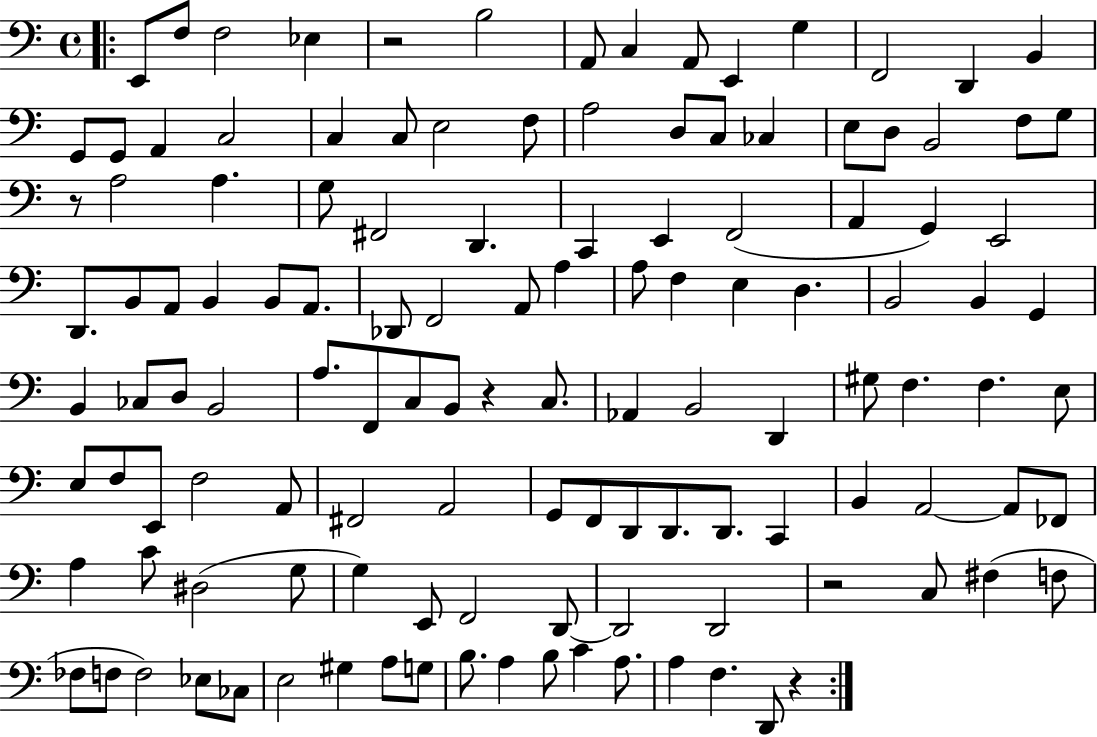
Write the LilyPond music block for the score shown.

{
  \clef bass
  \time 4/4
  \defaultTimeSignature
  \key c \major
  \repeat volta 2 { \bar ".|:" e,8 f8 f2 ees4 | r2 b2 | a,8 c4 a,8 e,4 g4 | f,2 d,4 b,4 | \break g,8 g,8 a,4 c2 | c4 c8 e2 f8 | a2 d8 c8 ces4 | e8 d8 b,2 f8 g8 | \break r8 a2 a4. | g8 fis,2 d,4. | c,4 e,4 f,2( | a,4 g,4) e,2 | \break d,8. b,8 a,8 b,4 b,8 a,8. | des,8 f,2 a,8 a4 | a8 f4 e4 d4. | b,2 b,4 g,4 | \break b,4 ces8 d8 b,2 | a8. f,8 c8 b,8 r4 c8. | aes,4 b,2 d,4 | gis8 f4. f4. e8 | \break e8 f8 e,8 f2 a,8 | fis,2 a,2 | g,8 f,8 d,8 d,8. d,8. c,4 | b,4 a,2~ a,8 fes,8 | \break a4 c'8 dis2( g8 | g4) e,8 f,2 d,8~ | d,2 d,2 | r2 c8 fis4( f8 | \break fes8 f8 f2) ees8 ces8 | e2 gis4 a8 g8 | b8. a4 b8 c'4 a8. | a4 f4. d,8 r4 | \break }
}